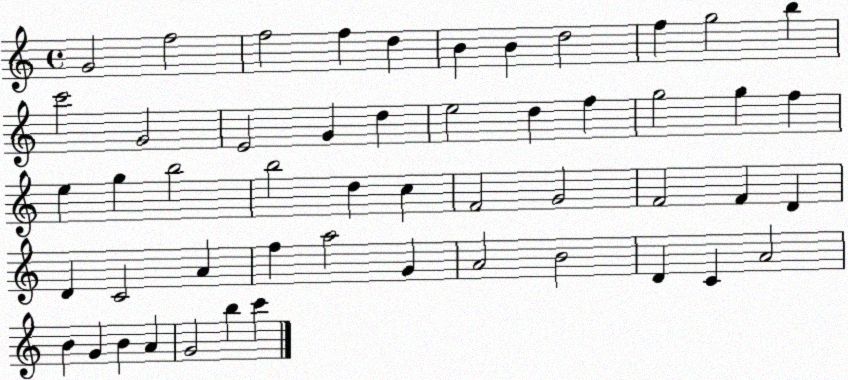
X:1
T:
M:C
L:1/8
K:C
G4 f4 | f4 f2 d2 | B2 B2 d4 | f2 g4 b2 |
c'4 G4 | E4 G2 d2 | e4 d2 f2 | g4 g2 f2 |
e2 g2 b4 | b4 d2 c2 | F4 G4 | F4 F2 D2 |
D2 C4 A2 | f2 a4 G2 | A4 B4 | D2 C2 A4 |
B2 G2 B2 A2 | G4 b2 c'2 |]